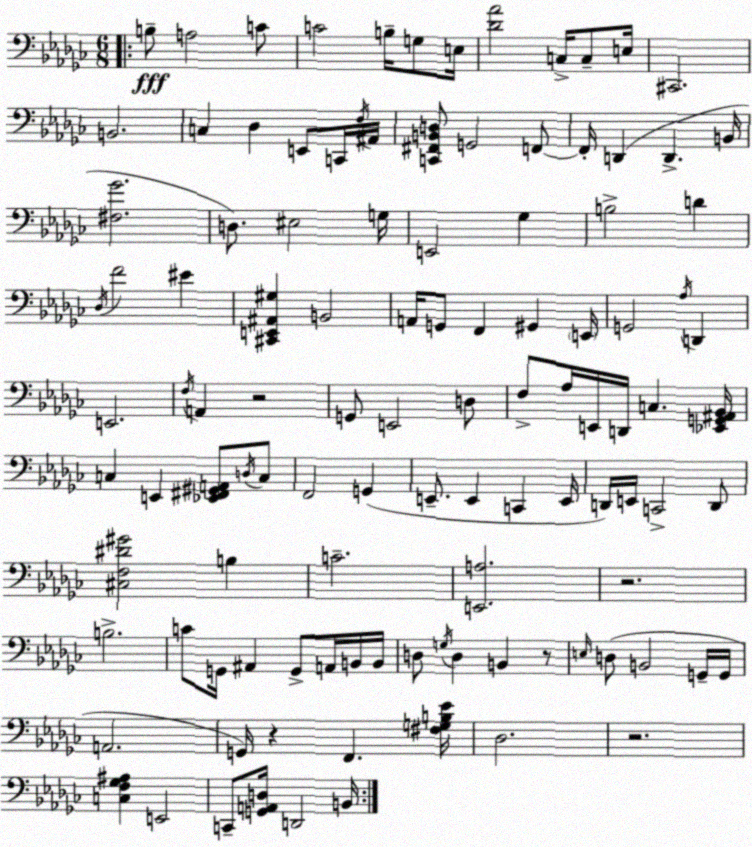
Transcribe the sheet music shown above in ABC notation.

X:1
T:
M:6/8
L:1/8
K:Ebm clef=bass
|: !fff!!tenuto!=B, =A,4 =C | =C4 !tenuto!=B,/2 =G, =E,/2 | [DA]4 !accent!=C,/2 !tenuto!=C, =E,/2 | ^C,,6 |
=B,,6 | =C,2 D,2 =E,, =C,,/2 {/F,/2} ^A,,/2 | [=C,,^F,,=B,,=D,] =G,,4 =F,,- | .F,,/2 (=D,,2 !accent!=D,,3 =B,,/2 |
[^F,G]6 | =D,3/2) ^E,4 =G,/2 | =E,,4 G,2 | !accent!=B,4 =D2 |
{/D,/2} F4 ^E2 | [^C,,=E,,^A,,^G,]2 =B,,4 | =A,,/2 =G,, F,,2 ^G,,2 =E,,/2 | =G,,4 {/A,/2} =D,,2 |
=E,,6 | {/F,/2} =A,,2 z4 | =G,, =E,,4 =D, | !accent!F, A,/2 =E,,/2 =D,,/2 =C,3 [_E,,=G,,^A,,B,,]/2 |
=C,2 =E,,2 [_E,,^F,,^G,,=A,,] {/=D,/2} =C, | F,,4 (=G,,2 | !tenuto!=E,,3/2 =E,,2 =C,,2 =E,,/2 | =D,,/2) =E,,/2 !accent!=C,,4 =D,, |
[^C,F,^D^G]4 =B,2 | !tenuto!=C6 | [=E,,=A,]6 | z6 |
!accent!=B,6 | =C =G,,/2 ^A,,2 !accent!=G,, =A,,/2 =B,,/2 =B,,/2 | =D, {/=G,/2} =D,2 =B,,2 z | {=E,/2} (=D, =B,,4 !tenuto!=G,,/2 =G,,/2 |
=A,,6 | =G,,/2) z2 F,,3 [^F,=G,=B,E]/2 | D,6 | z6 |
[=C,F,G,^A,]2 =E,,4 | !tenuto!=C,, [=G,,=A,,=D,]/2 =D,,4 =B,,/2 :|